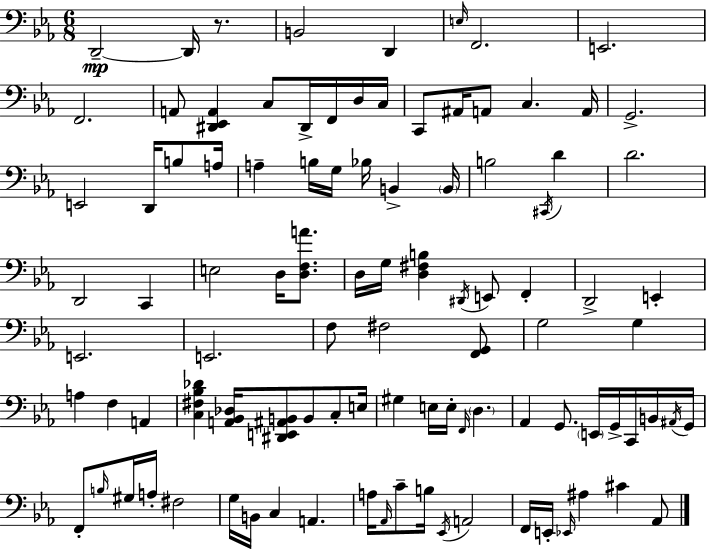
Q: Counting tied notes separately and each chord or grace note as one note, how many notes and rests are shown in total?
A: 99